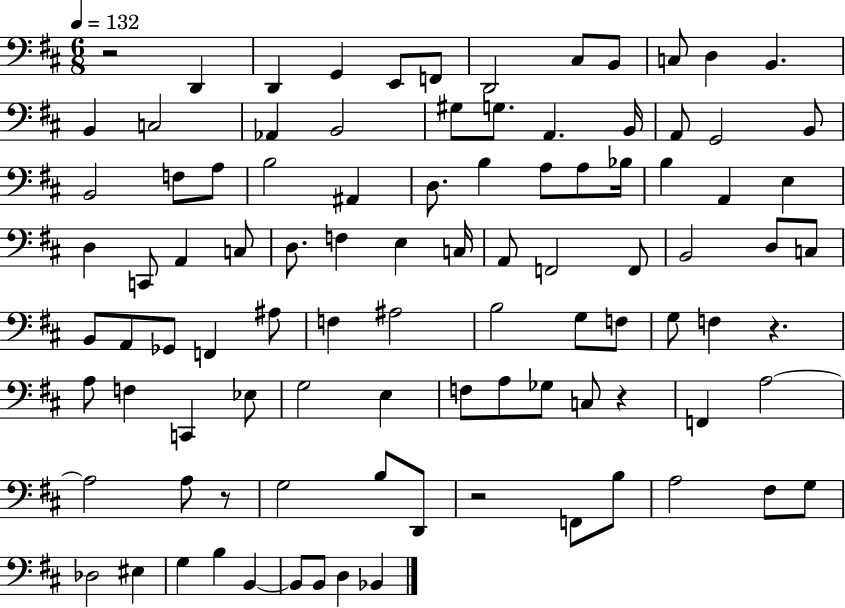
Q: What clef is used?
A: bass